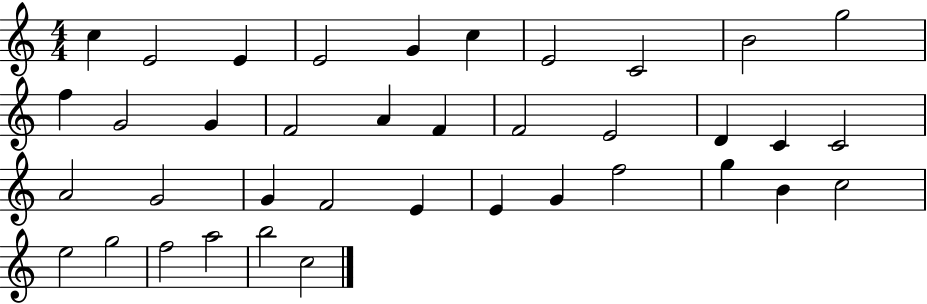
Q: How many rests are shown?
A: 0